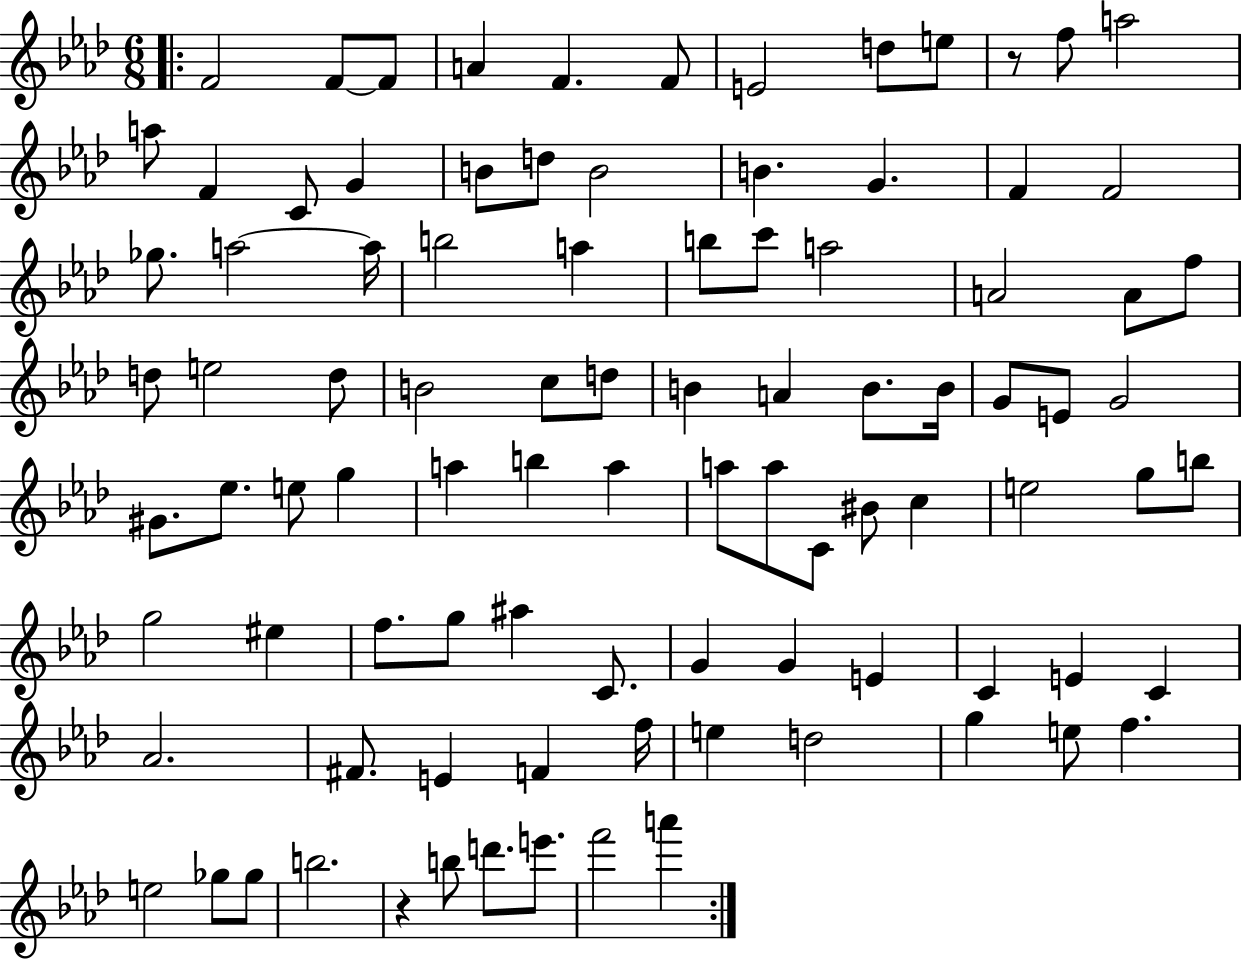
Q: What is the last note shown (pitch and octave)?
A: A6